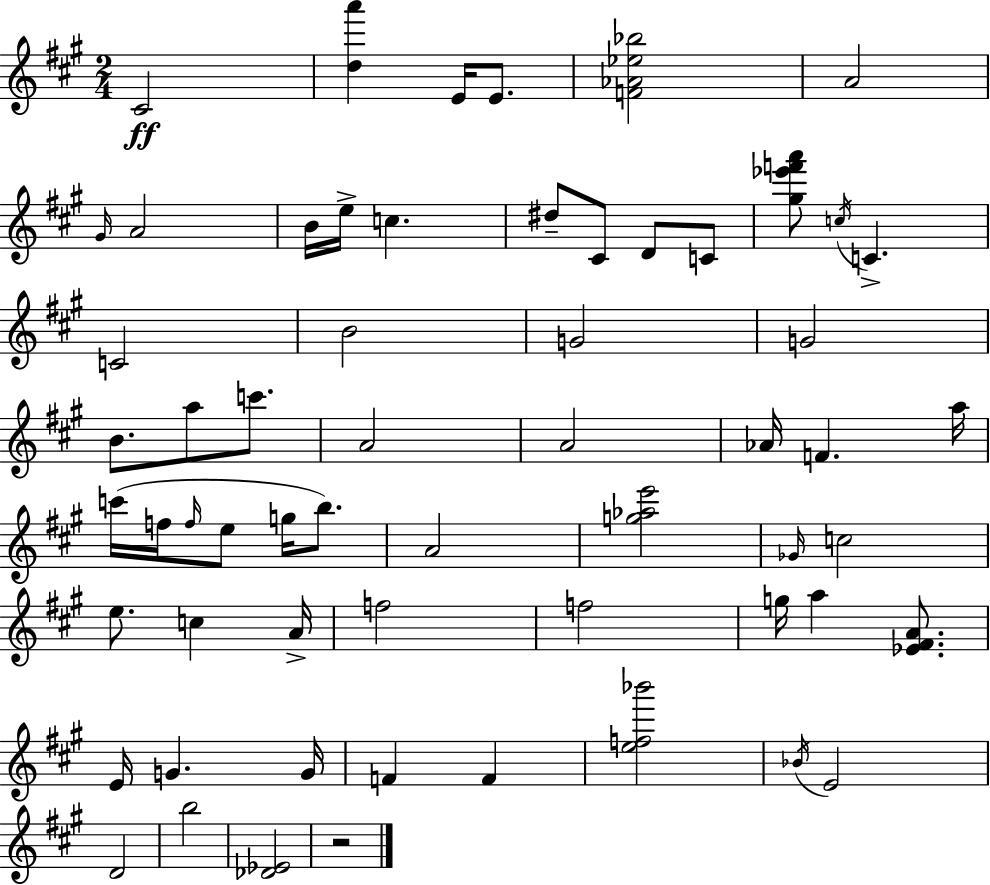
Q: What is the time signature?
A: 2/4